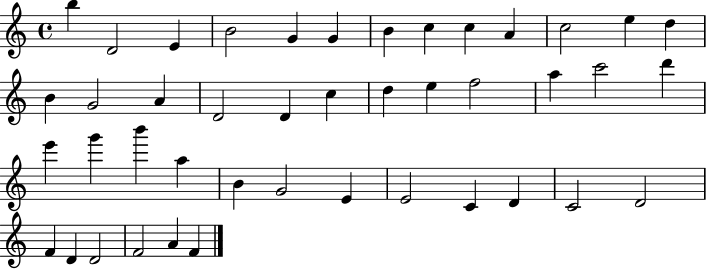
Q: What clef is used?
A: treble